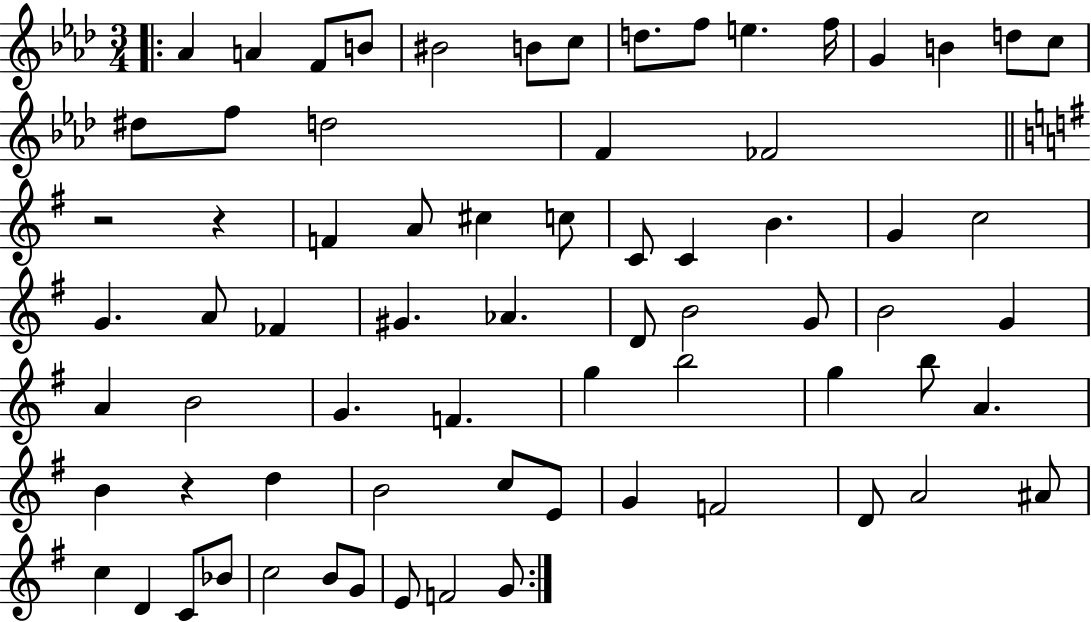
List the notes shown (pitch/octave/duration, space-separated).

Ab4/q A4/q F4/e B4/e B#4/h B4/e C5/e D5/e. F5/e E5/q. F5/s G4/q B4/q D5/e C5/e D#5/e F5/e D5/h F4/q Fb4/h R/h R/q F4/q A4/e C#5/q C5/e C4/e C4/q B4/q. G4/q C5/h G4/q. A4/e Fb4/q G#4/q. Ab4/q. D4/e B4/h G4/e B4/h G4/q A4/q B4/h G4/q. F4/q. G5/q B5/h G5/q B5/e A4/q. B4/q R/q D5/q B4/h C5/e E4/e G4/q F4/h D4/e A4/h A#4/e C5/q D4/q C4/e Bb4/e C5/h B4/e G4/e E4/e F4/h G4/e